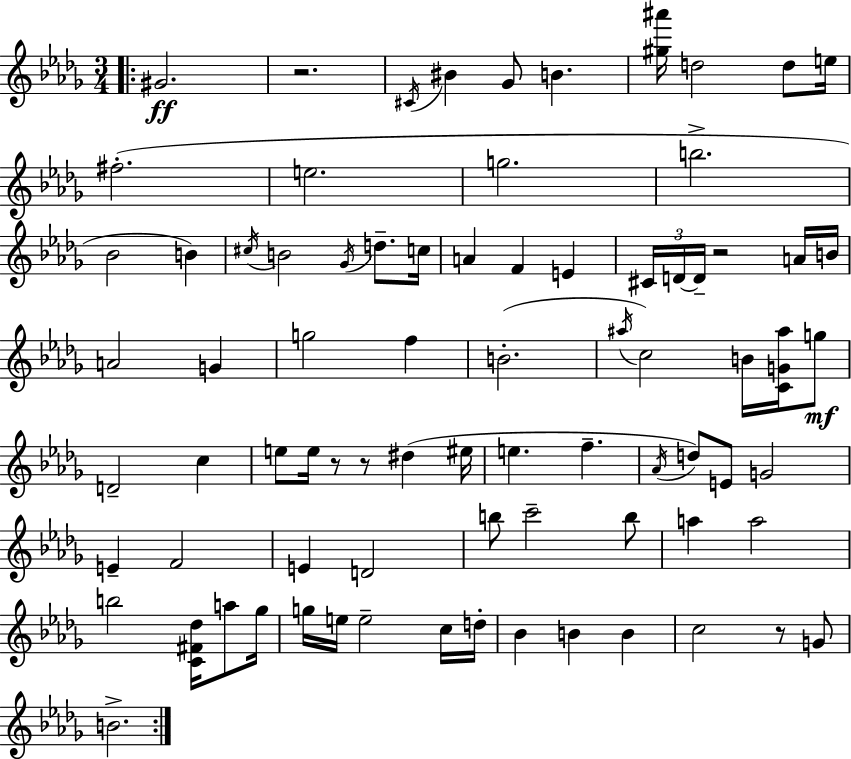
{
  \clef treble
  \numericTimeSignature
  \time 3/4
  \key bes \minor
  \repeat volta 2 { \bar ".|:" gis'2.\ff | r2. | \acciaccatura { cis'16 } bis'4 ges'8 b'4. | <gis'' ais'''>16 d''2 d''8 e''16 | \break fis''2.-.( | e''2. | g''2. | b''2.-> | \break bes'2 b'4) | \acciaccatura { cis''16 } b'2 \acciaccatura { ges'16 } d''8.-- c''16 | a'4 f'4 e'4 | \tuplet 3/2 { cis'16 d'16~ d'16-- } r2 a'16 b'16 | \break a'2 g'4 | g''2 f''4 | b'2.-.( | \acciaccatura { ais''16 } c''2) b'16 <c' g' ais''>16 g''8\mf | \break d'2-- c''4 | e''8 e''16 r8 r8 dis''4( eis''16 | e''4. f''4.-- | \acciaccatura { aes'16 } d''8) e'8 g'2 | \break e'4-- f'2 | e'4 d'2 | b''8 c'''2-- b''8 | a''4 a''2 | \break b''2 <c' fis' des''>16 a''8 ges''16 | g''16 e''16 e''2-- c''16 d''16-. | bes'4 b'4 b'4 | c''2 r8 g'8 | \break b'2.-> | }
}